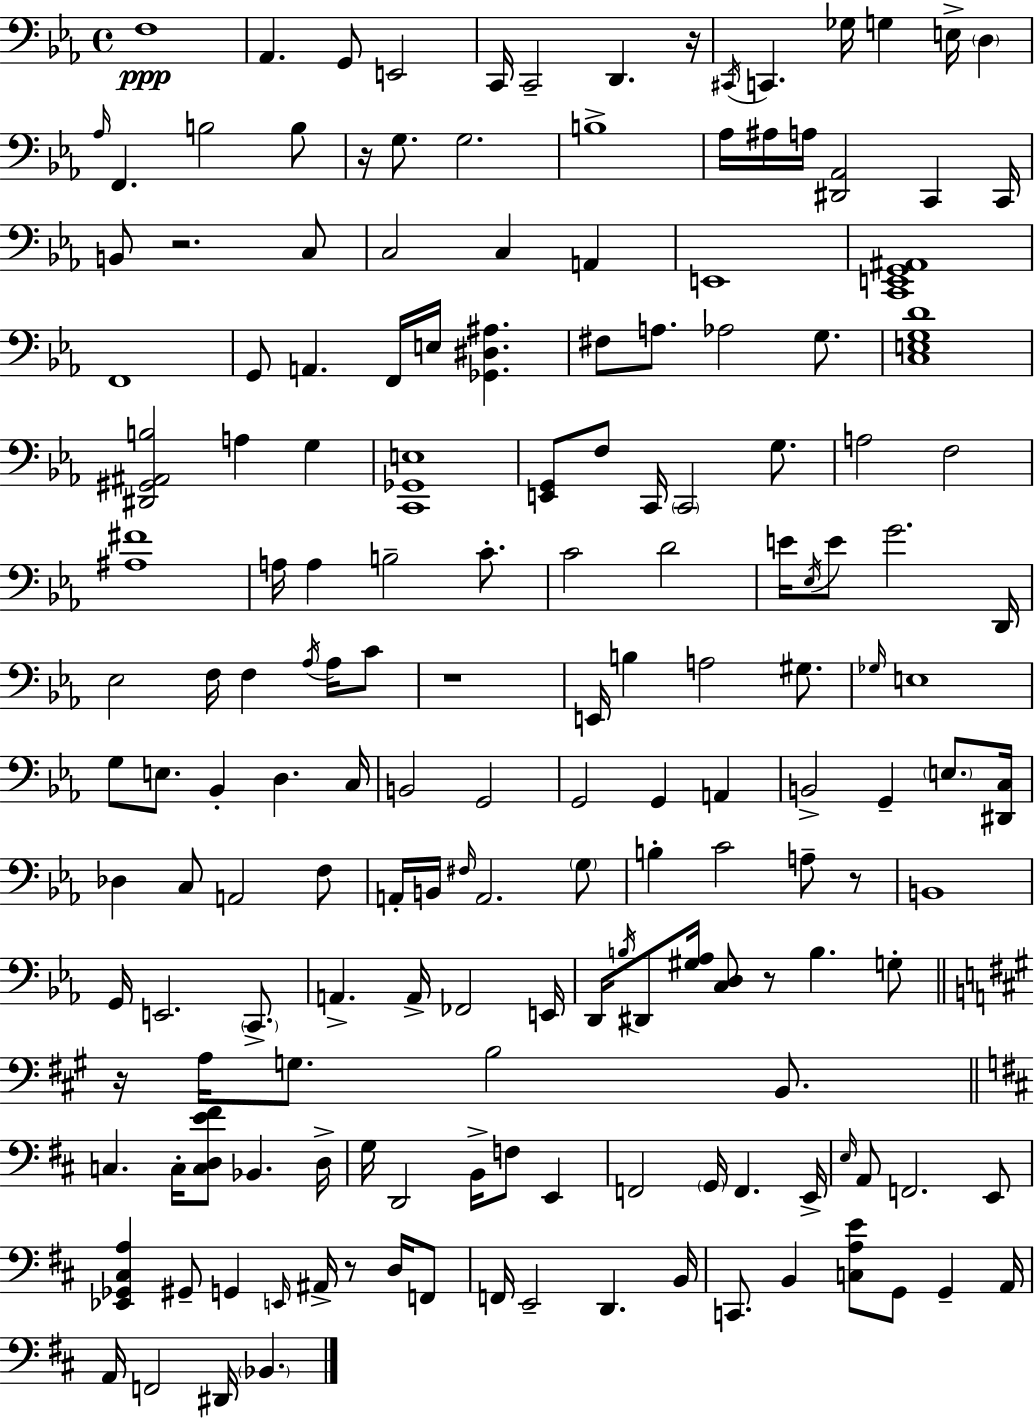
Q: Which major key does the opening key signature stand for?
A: Eb major